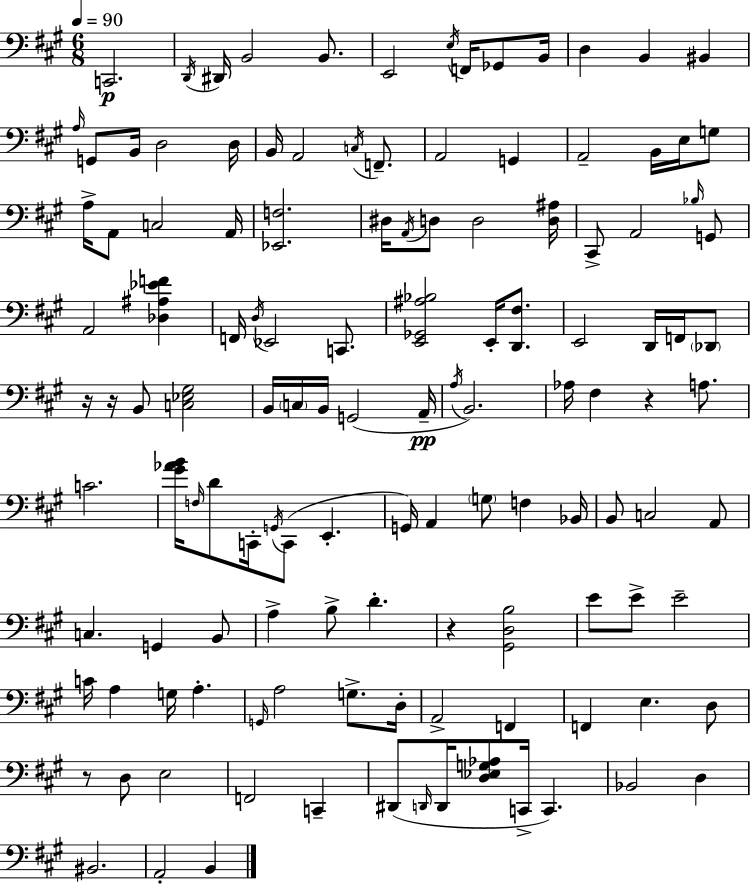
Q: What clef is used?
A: bass